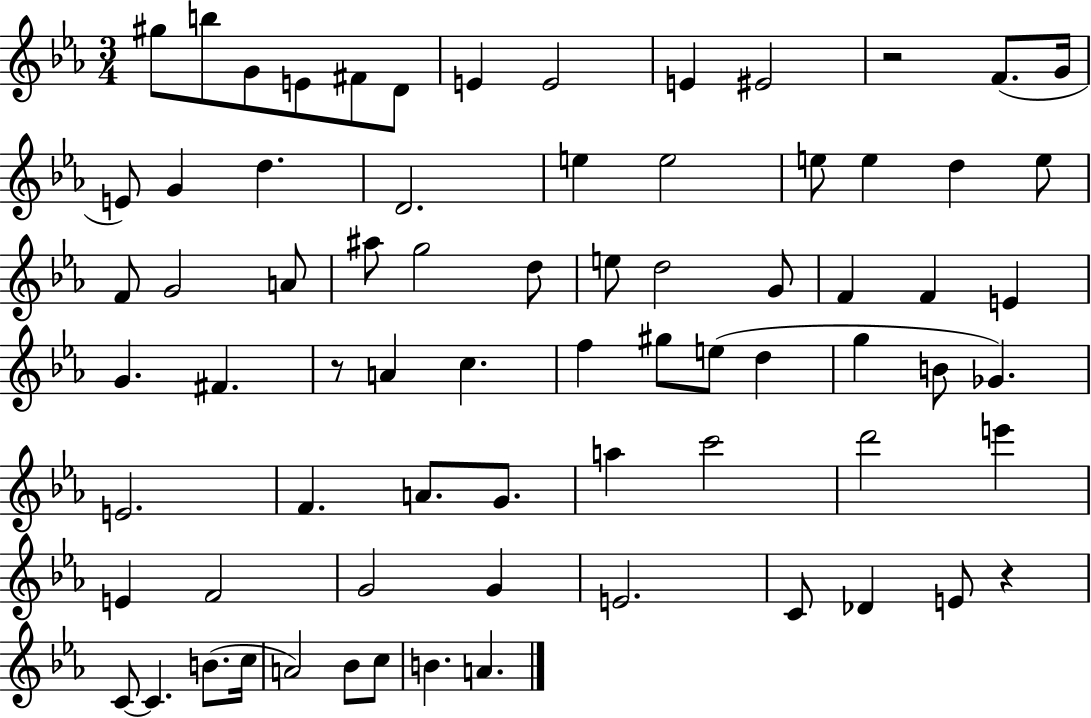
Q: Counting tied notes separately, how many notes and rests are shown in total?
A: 73